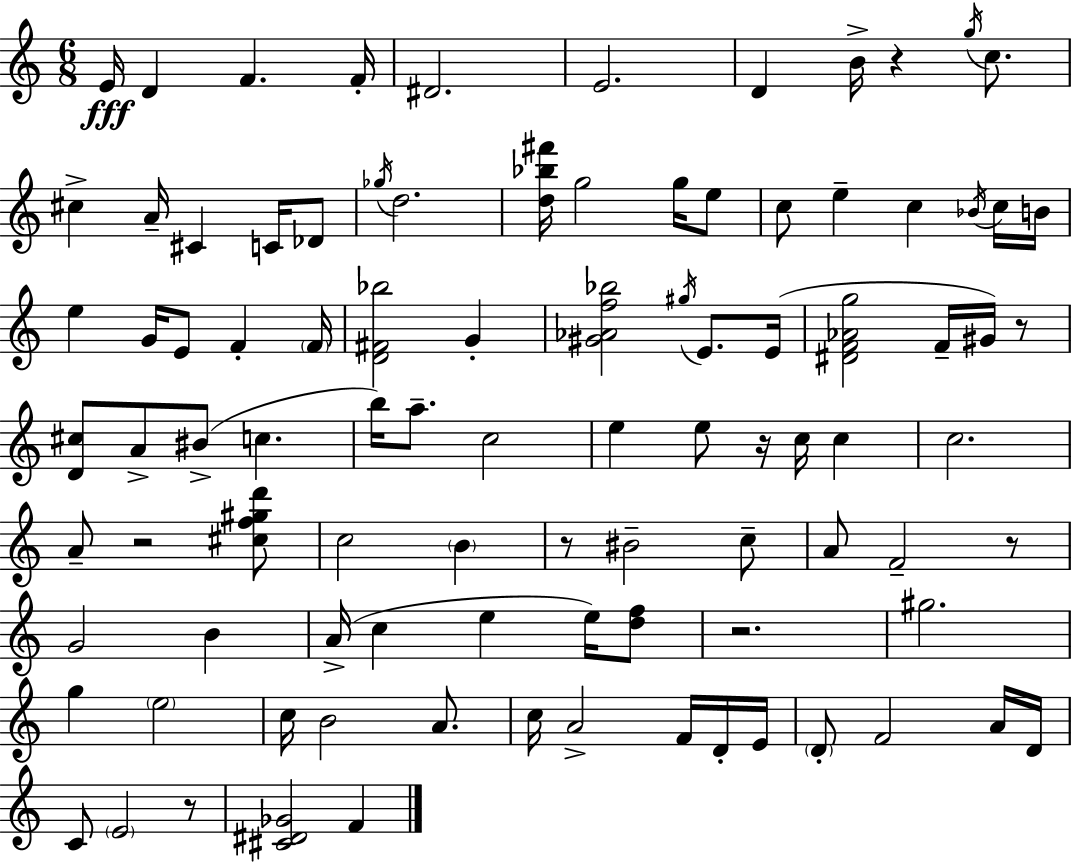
{
  \clef treble
  \numericTimeSignature
  \time 6/8
  \key c \major
  e'16\fff d'4 f'4. f'16-. | dis'2. | e'2. | d'4 b'16-> r4 \acciaccatura { g''16 } c''8. | \break cis''4-> a'16-- cis'4 c'16 des'8 | \acciaccatura { ges''16 } d''2. | <d'' bes'' fis'''>16 g''2 g''16 e''8 | c''8 e''4-- c''4 \acciaccatura { bes'16 } c''16 b'16 | \break e''4 g'16 e'8 f'4-. \parenthesize f'16 | <d' fis' bes''>2 g'4-. | <gis' aes' f'' bes''>2 \acciaccatura { gis''16 } e'8. e'16( | <dis' f' aes' g''>2 f'16-- gis'16) r8 | \break <d' cis''>8 a'8-> bis'8->( c''4. | b''16) a''8.-- c''2 | e''4 e''8 r16 c''16 c''4 | c''2. | \break a'8-- r2 <cis'' f'' gis'' d'''>8 | c''2 \parenthesize b'4 | r8 bis'2-- c''8-- | a'8 f'2-- r8 | \break g'2 b'4 | a'16->( c''4 e''4 e''16) <d'' f''>8 | r2. | gis''2. | \break g''4 \parenthesize e''2 | c''16 b'2 a'8. | c''16 a'2-> f'16 d'16-. e'16 | \parenthesize d'8-. f'2 a'16 d'16 | \break c'8 \parenthesize e'2 r8 | <cis' dis' ges'>2 f'4 | \bar "|."
}